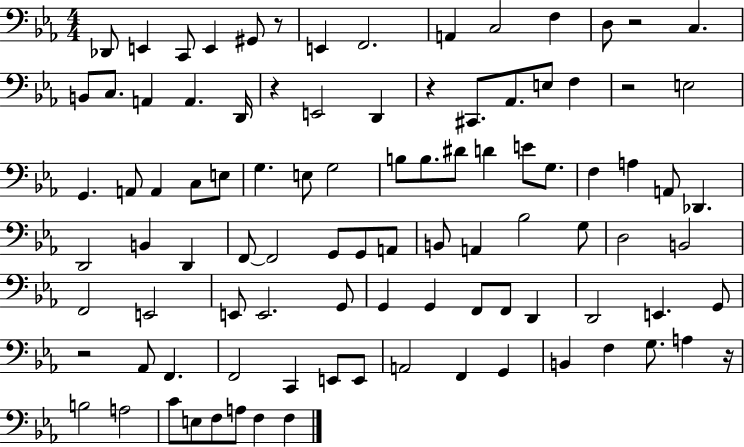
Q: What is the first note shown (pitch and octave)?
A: Db2